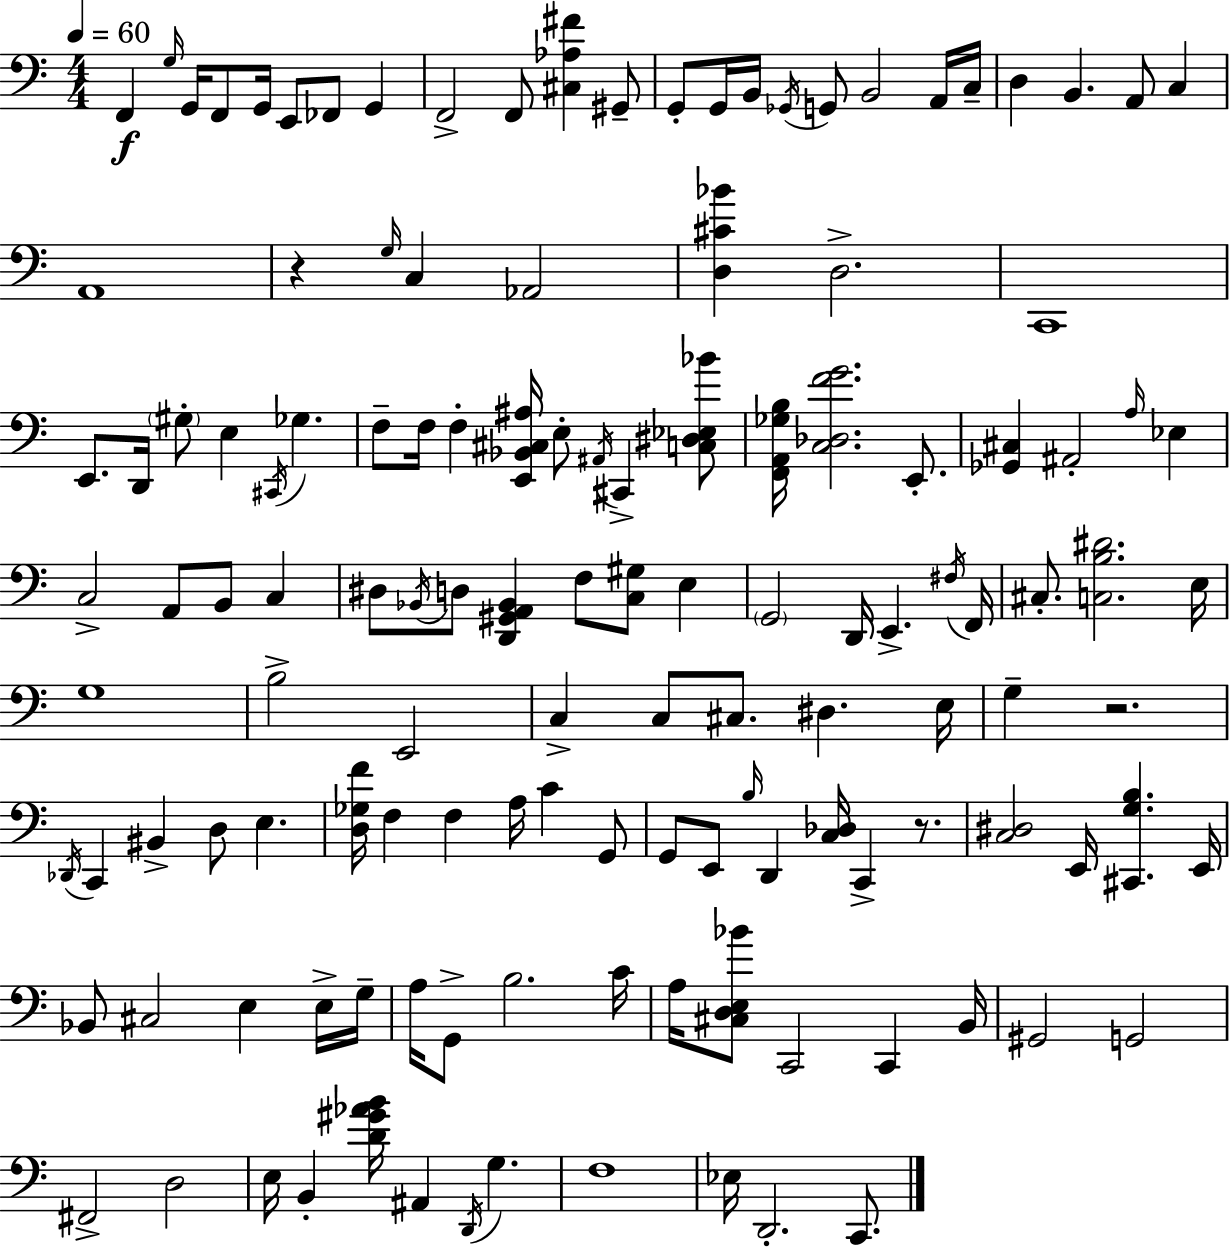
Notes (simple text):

F2/q {G3/s} G2/s F2/e G2/s E2/e Fb2/e G2/q F2/h F2/e [C#3,Ab3,F#4]/q G#2/e G2/e G2/s B2/s {Gb2/s} G2/e B2/h A2/s C3/s D3/q B2/q. A2/e C3/q A2/w R/q {G3/s} C3/q Ab2/h [D3,C#4,Bb4]/q D3/h. C2/w E2/e. D2/s G#3/e E3/q {C#2/s} Gb3/q. F3/e F3/s F3/q [E2,Bb2,C#3,A#3]/s E3/e {A#2/s} C#2/q [C3,D#3,Eb3,Bb4]/e [F2,A2,Gb3,B3]/s [C3,Db3,F4,G4]/h. E2/e. [Gb2,C#3]/q A#2/h {A3/s} Eb3/q C3/h A2/e B2/e C3/q D#3/e {Bb2/s} D3/e [D2,G#2,A2,Bb2]/q F3/e [C3,G#3]/e E3/q G2/h D2/s E2/q. {F#3/s} F2/s C#3/e. [C3,B3,D#4]/h. E3/s G3/w B3/h E2/h C3/q C3/e C#3/e. D#3/q. E3/s G3/q R/h. {Db2/s} C2/q B#2/q D3/e E3/q. [D3,Gb3,F4]/s F3/q F3/q A3/s C4/q G2/e G2/e E2/e {B3/s} D2/q [C3,Db3]/s C2/q R/e. [C3,D#3]/h E2/s [C#2,G3,B3]/q. E2/s Bb2/e C#3/h E3/q E3/s G3/s A3/s G2/e B3/h. C4/s A3/s [C#3,D3,E3,Bb4]/e C2/h C2/q B2/s G#2/h G2/h F#2/h D3/h E3/s B2/q [D4,G#4,Ab4,B4]/s A#2/q {D2/s} G3/q. F3/w Eb3/s D2/h. C2/e.